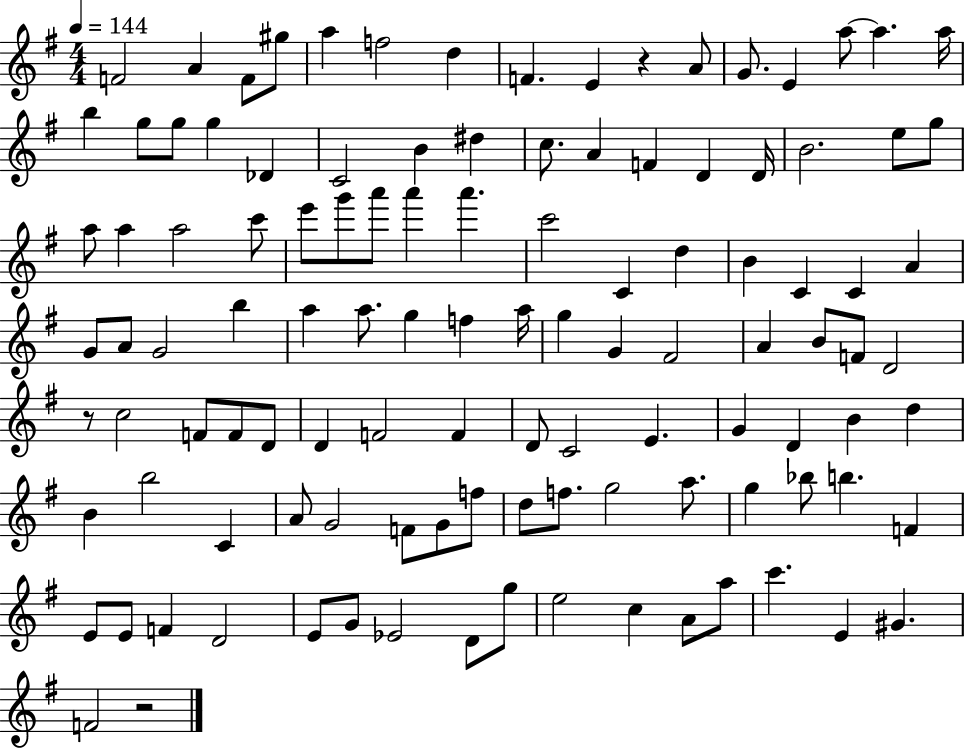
X:1
T:
M:4/4
L:1/8
Q:1/4=144
K:G
=F4 A2 =F ^g | a2 =f4 d2 | =F3 E2 z2 A | G3/2 E2 a- a3 a/2 |
b2 g g g2 _D2 | C4 B2 ^d2 | c3/2 A2 =F2 D2 D/2 | B6 e g |
a a2 a4 c' | e' g' a' a'2 a'3 | c'4 C2 d2 | B2 C2 C2 A2 |
G A G4 b2 | a2 a3/2 g2 =f2 a/2 | g2 G2 F4 | A2 B =F D4 |
z c4 =F =F D | D2 =F4 =F2 | D C4 E3 | G2 D2 B2 d2 |
B2 b4 C2 | A G4 =F G =f | d =f3/2 g4 a3/2 | g2 _b =b3 =F2 |
E E =F2 D4 | E G _E4 D g | e4 c2 A a | c'3 E2 ^G3 |
=F4 z4 |]